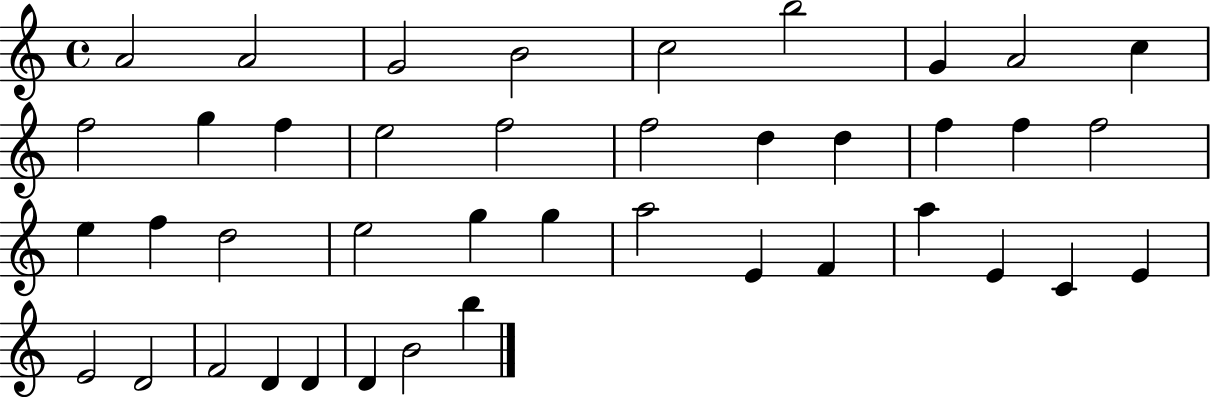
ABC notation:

X:1
T:
M:C
L:1/8
K:C
A4 A4 | G4 B4 | c4 b4 | G2 A4 c2 |
f4 g2 f2 | e4 f4 | f4 d2 d2 | f2 f2 f4 |
e2 f2 d4 | e4 g2 g2 | a4 E2 F2 | a2 E2 C2 E2 |
E4 D4 | F4 D2 D2 | D2 B4 b2 |]